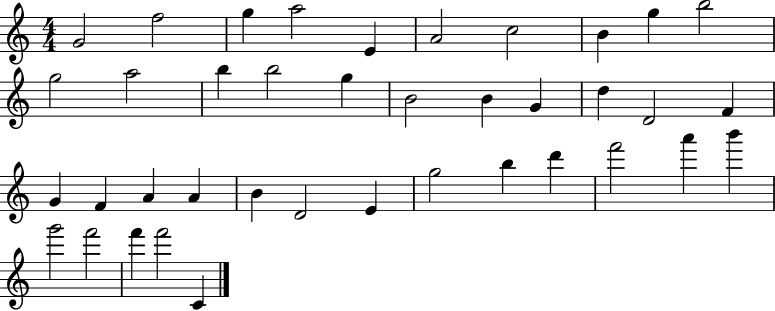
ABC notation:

X:1
T:
M:4/4
L:1/8
K:C
G4 f4 | g2 a4 E2 | A4 c4 | B2 g2 b4 |
g4 a4 | b2 b4 g2 | B4 B2 G2 | d2 D4 F2 |
G2 F2 A2 A2 | B2 D4 E2 | g4 b2 d'2 | f'4 a'2 b'2 |
g'4 f'4 | f'2 f'4 C2 |]